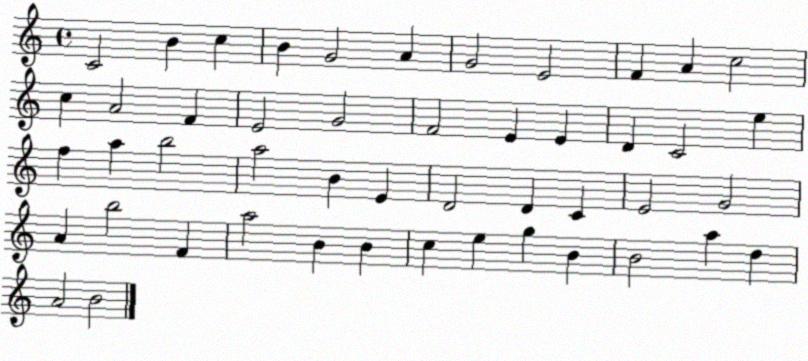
X:1
T:
M:C
L:1/8
K:C
C4 B2 c2 | B2 G4 A2 | G4 E4 | F2 A2 c4 |
c2 A4 F2 | E4 G4 | F4 E2 E2 | D2 C4 e2 |
f2 a2 b4 | a4 B2 E2 | D4 D2 C2 | E4 G4 |
A2 b4 F2 | a4 B2 B2 | c2 e2 g2 B2 | B4 a2 d2 |
A4 B4 |]